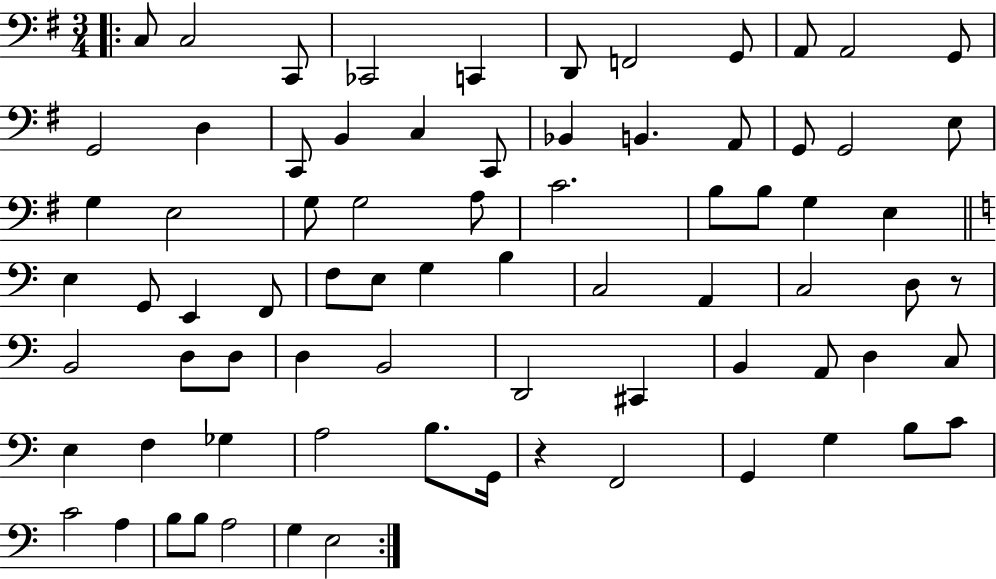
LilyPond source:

{
  \clef bass
  \numericTimeSignature
  \time 3/4
  \key g \major
  \repeat volta 2 { \bar ".|:" c8 c2 c,8 | ces,2 c,4 | d,8 f,2 g,8 | a,8 a,2 g,8 | \break g,2 d4 | c,8 b,4 c4 c,8 | bes,4 b,4. a,8 | g,8 g,2 e8 | \break g4 e2 | g8 g2 a8 | c'2. | b8 b8 g4 e4 | \break \bar "||" \break \key c \major e4 g,8 e,4 f,8 | f8 e8 g4 b4 | c2 a,4 | c2 d8 r8 | \break b,2 d8 d8 | d4 b,2 | d,2 cis,4 | b,4 a,8 d4 c8 | \break e4 f4 ges4 | a2 b8. g,16 | r4 f,2 | g,4 g4 b8 c'8 | \break c'2 a4 | b8 b8 a2 | g4 e2 | }
}